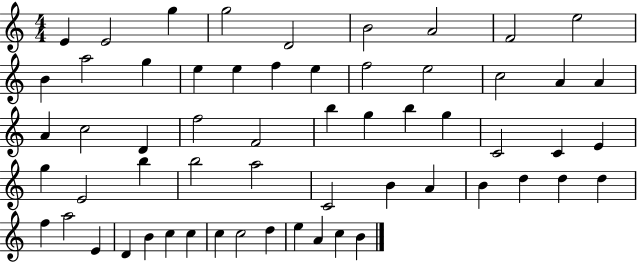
X:1
T:
M:4/4
L:1/8
K:C
E2 E4 g2 | g4 D4 | B4 A4 | F4 e4 |
B2 a4 g2 | e2 e2 f2 e2 | f4 e4 | c4 A2 A2 |
A2 c4 D2 | f4 F4 | b2 g2 b2 g2 | C4 C2 E2 |
g2 E4 b2 | b4 a4 | C4 B2 A2 | B2 d2 d2 d2 |
f2 a4 E2 | D2 B2 c2 c2 | c2 c4 d2 | e2 A2 c2 B2 |]